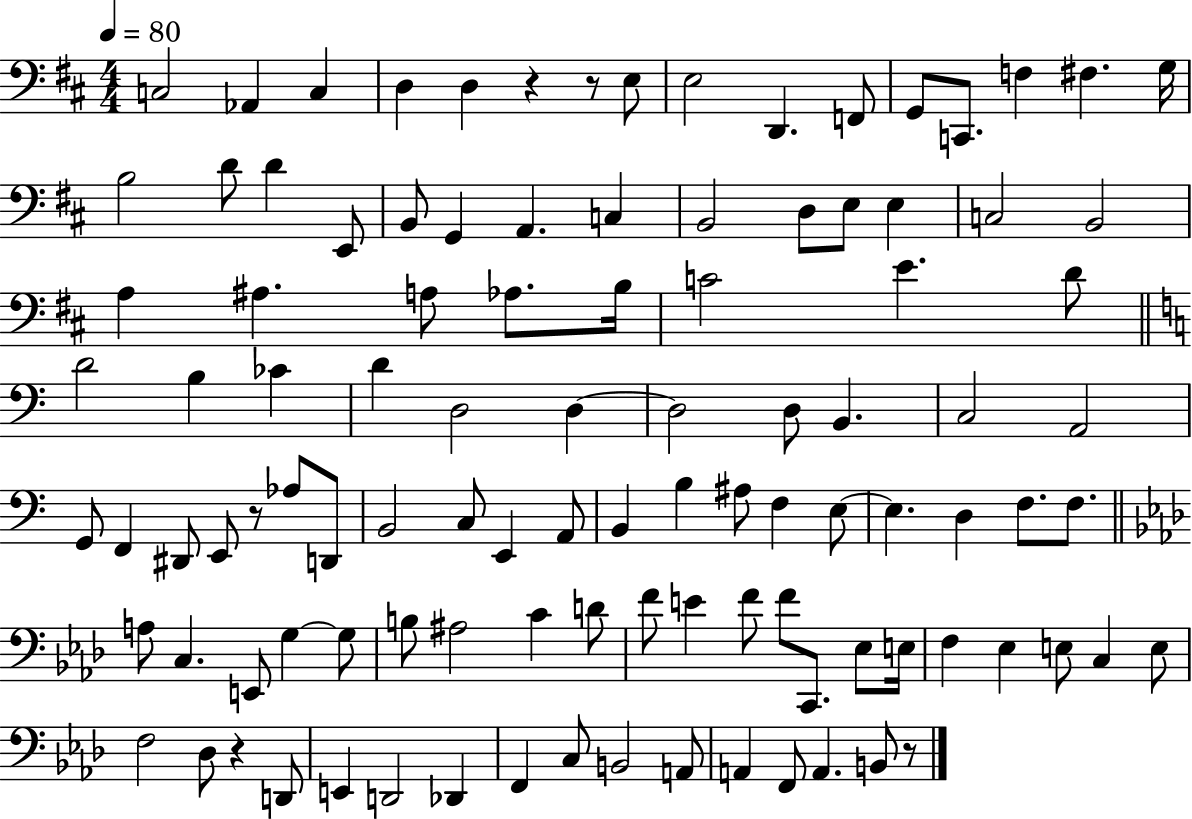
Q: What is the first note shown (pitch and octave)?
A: C3